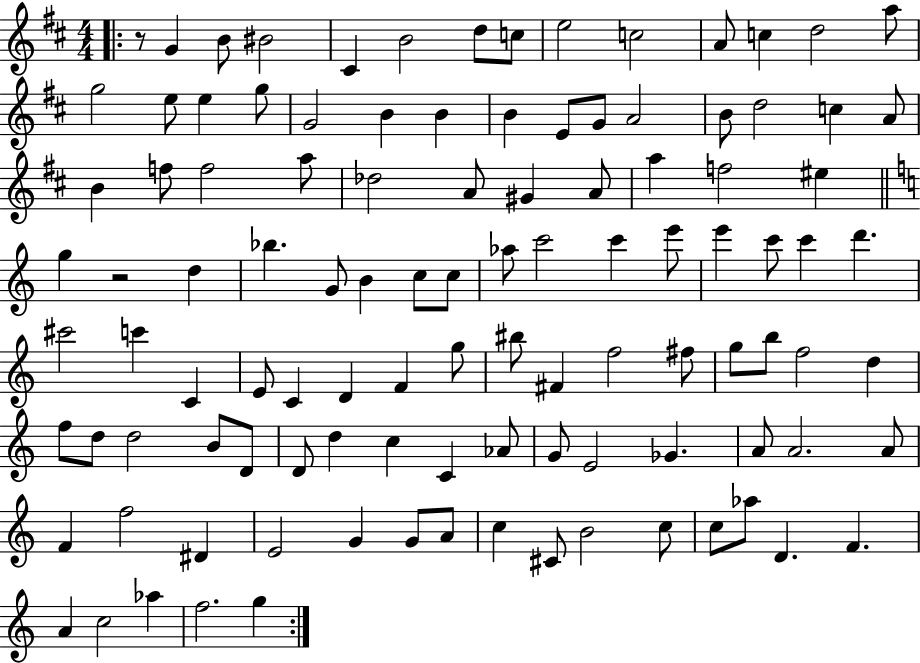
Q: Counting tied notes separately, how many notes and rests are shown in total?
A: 108